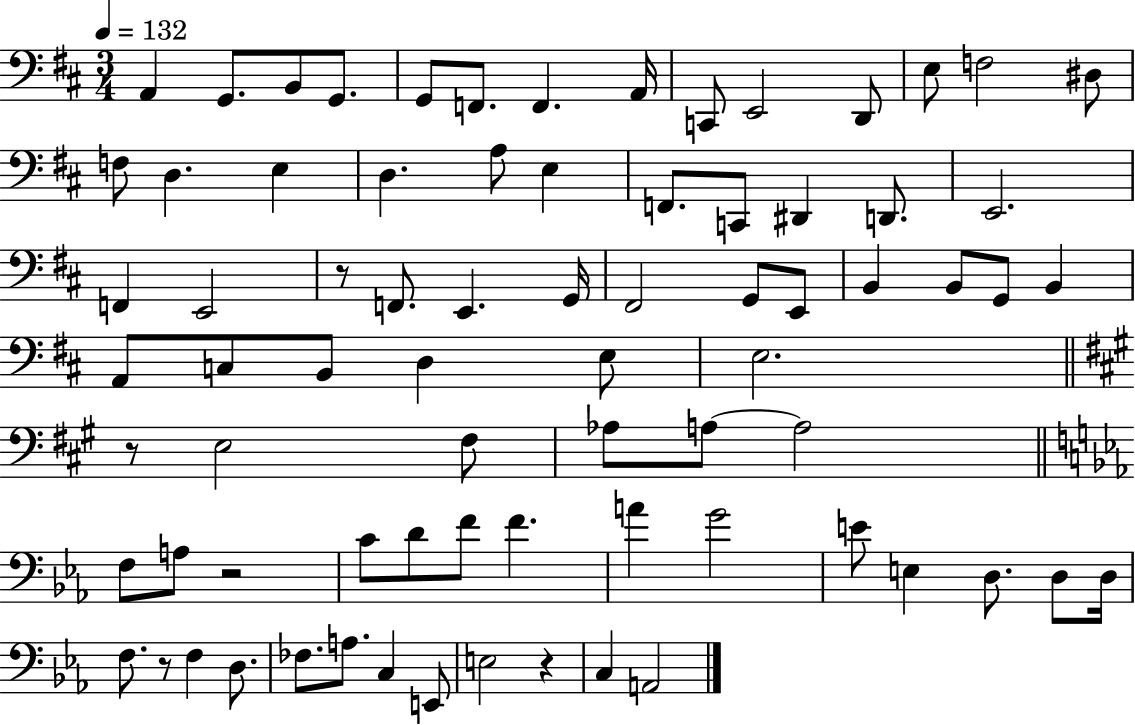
{
  \clef bass
  \numericTimeSignature
  \time 3/4
  \key d \major
  \tempo 4 = 132
  a,4 g,8. b,8 g,8. | g,8 f,8. f,4. a,16 | c,8 e,2 d,8 | e8 f2 dis8 | \break f8 d4. e4 | d4. a8 e4 | f,8. c,8 dis,4 d,8. | e,2. | \break f,4 e,2 | r8 f,8. e,4. g,16 | fis,2 g,8 e,8 | b,4 b,8 g,8 b,4 | \break a,8 c8 b,8 d4 e8 | e2. | \bar "||" \break \key a \major r8 e2 fis8 | aes8 a8~ a2 | \bar "||" \break \key ees \major f8 a8 r2 | c'8 d'8 f'8 f'4. | a'4 g'2 | e'8 e4 d8. d8 d16 | \break f8. r8 f4 d8. | fes8. a8. c4 e,8 | e2 r4 | c4 a,2 | \break \bar "|."
}